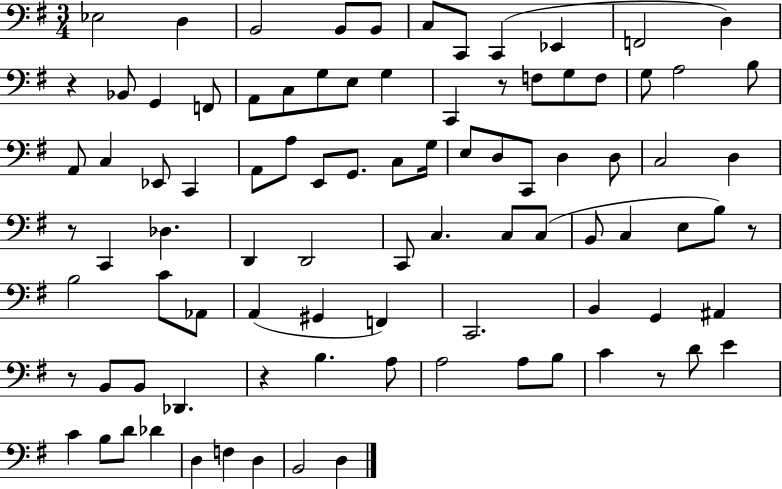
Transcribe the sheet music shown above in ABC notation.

X:1
T:
M:3/4
L:1/8
K:G clef=bass
_E,4 D,2 | B,,4 B,, B,, | C, C,, (C,,2 _E,,2 | =F,,4 D,2) |
z2 _B,, G,,2 =F,, | A,, C, G, E, G,2 | C,,2 z =F, G, =F, | G, A,4 B, |
A,, C,2 _E,, C,,2 | A,, A, E,, G,,3/2 C, G,/2 | E, D, C,, D,2 D, | C,4 D,2 |
z C,,2 _D,3 | D,,2 D,,4 | C,, C,3 C, (C, | B,, C,2 E, B,) z |
B,4 C _A,, | (A,,2 ^G,,2 =F,,2) | C,,6 | B,,2 G,,2 ^A,,2 |
z B,, B,, _D,,3 | z2 B,3 A, | A,4 A, B, | C2 z D E2 |
C2 B, D _D2 | D,2 =F,2 D,2 | B,,4 D,2 |]